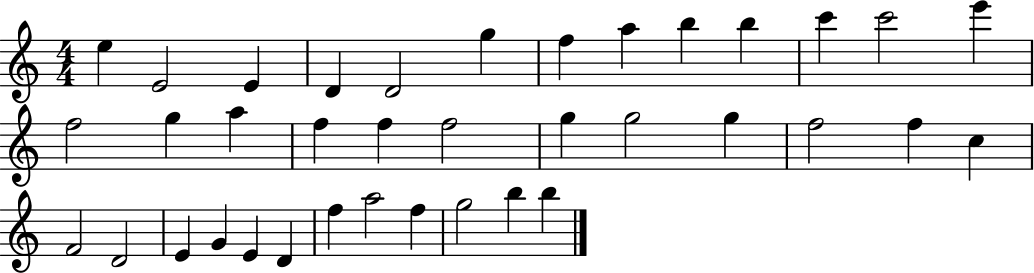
E5/q E4/h E4/q D4/q D4/h G5/q F5/q A5/q B5/q B5/q C6/q C6/h E6/q F5/h G5/q A5/q F5/q F5/q F5/h G5/q G5/h G5/q F5/h F5/q C5/q F4/h D4/h E4/q G4/q E4/q D4/q F5/q A5/h F5/q G5/h B5/q B5/q